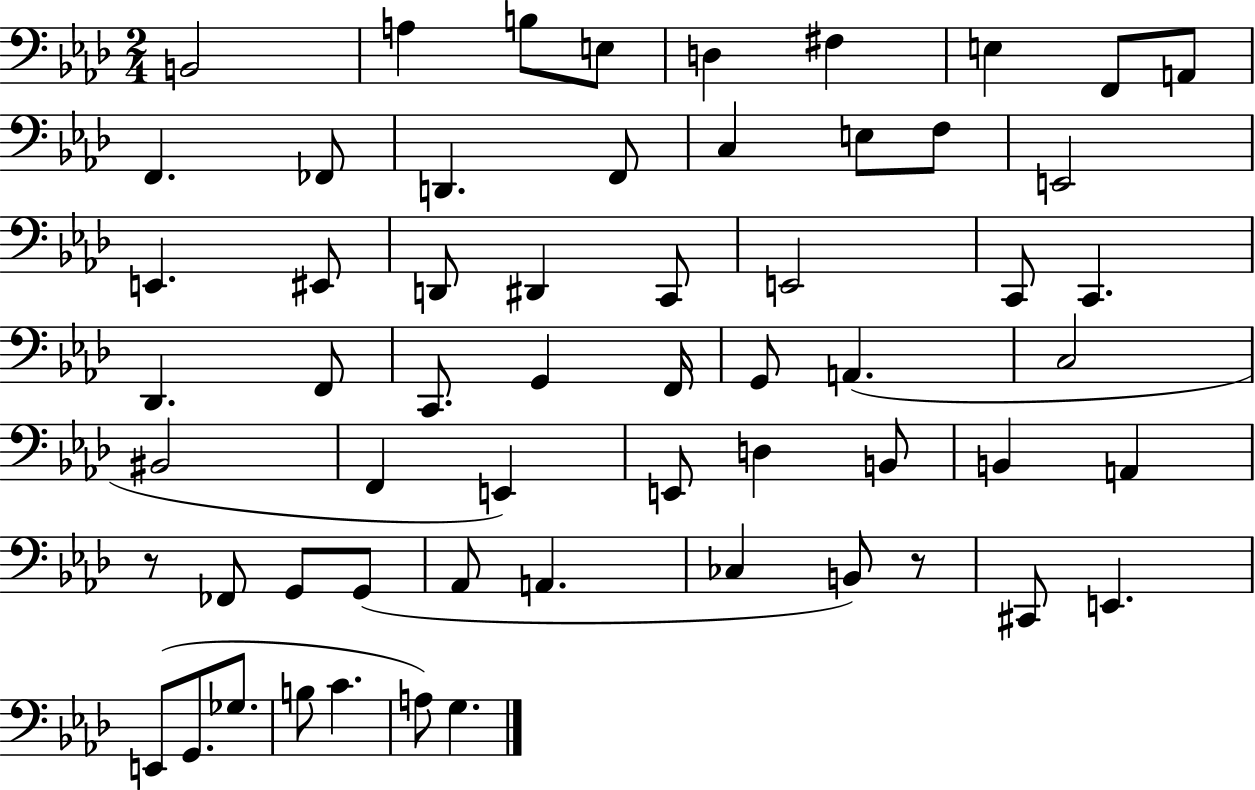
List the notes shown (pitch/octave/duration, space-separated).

B2/h A3/q B3/e E3/e D3/q F#3/q E3/q F2/e A2/e F2/q. Fb2/e D2/q. F2/e C3/q E3/e F3/e E2/h E2/q. E#2/e D2/e D#2/q C2/e E2/h C2/e C2/q. Db2/q. F2/e C2/e. G2/q F2/s G2/e A2/q. C3/h B#2/h F2/q E2/q E2/e D3/q B2/e B2/q A2/q R/e Fb2/e G2/e G2/e Ab2/e A2/q. Cb3/q B2/e R/e C#2/e E2/q. E2/e G2/e. Gb3/e. B3/e C4/q. A3/e G3/q.